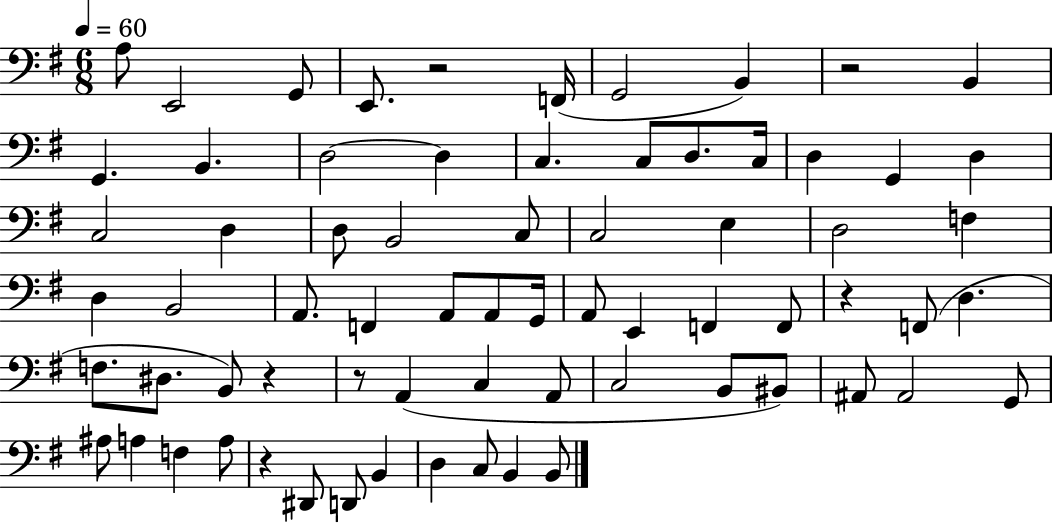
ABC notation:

X:1
T:
M:6/8
L:1/8
Q:1/4=60
K:G clef=bass
A, E,,4 G,, | E,,3/2 z4 (=F,,/2 | G,,4 B,,2) | z4 B,,2 |
G,,3 B,,3 | D,4- D,2 | C,3 C, D,3/2 C,/2 | D,2 G,,2 D,2 |
C,4 D,2 | D, B,,4 C, | C,4 E,2 | D,4 =F,2 |
D,2 B,,4 | A,,3/2 =F,,2 A,, A,, G,,/2 | A,, E,,2 =F,,2 =F,, | z2 (=F,, D,3 |
=F,3/2 ^D,3/2 B,,) z2 | z (A,,2 C,2 A,, | C,4 B,, ^B,,) | ^A,, ^A,,4 G,, |
^A, =A,2 =F,2 =A, | z2 ^D,, =D,, B,,2 | D,2 C, B,,2 B,, |]